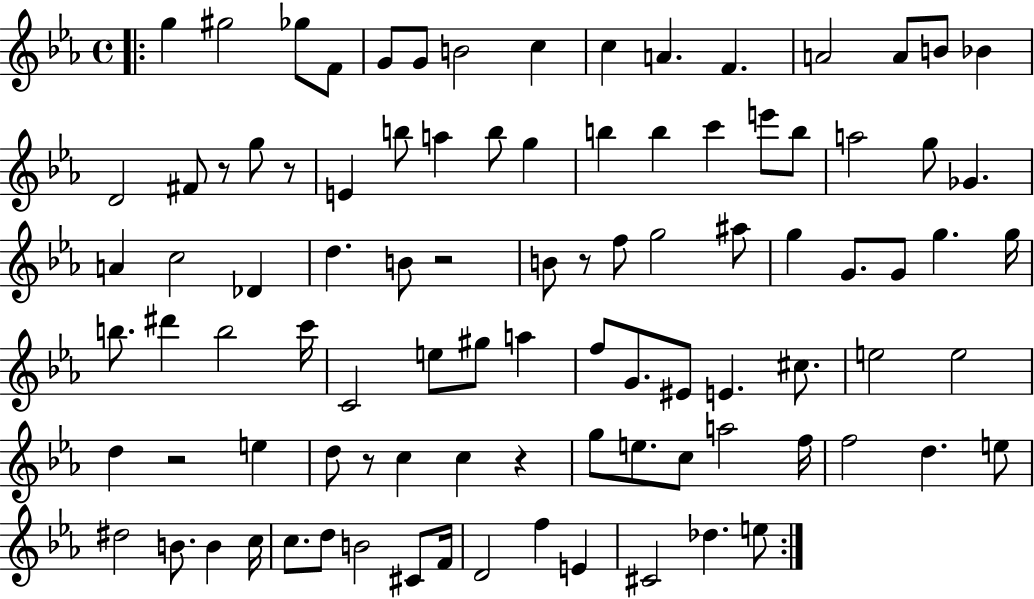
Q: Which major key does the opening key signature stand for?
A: Eb major